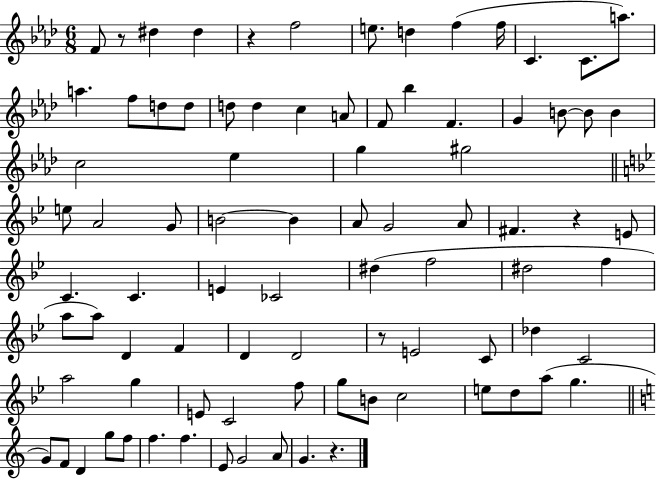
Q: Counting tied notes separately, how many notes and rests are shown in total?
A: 86